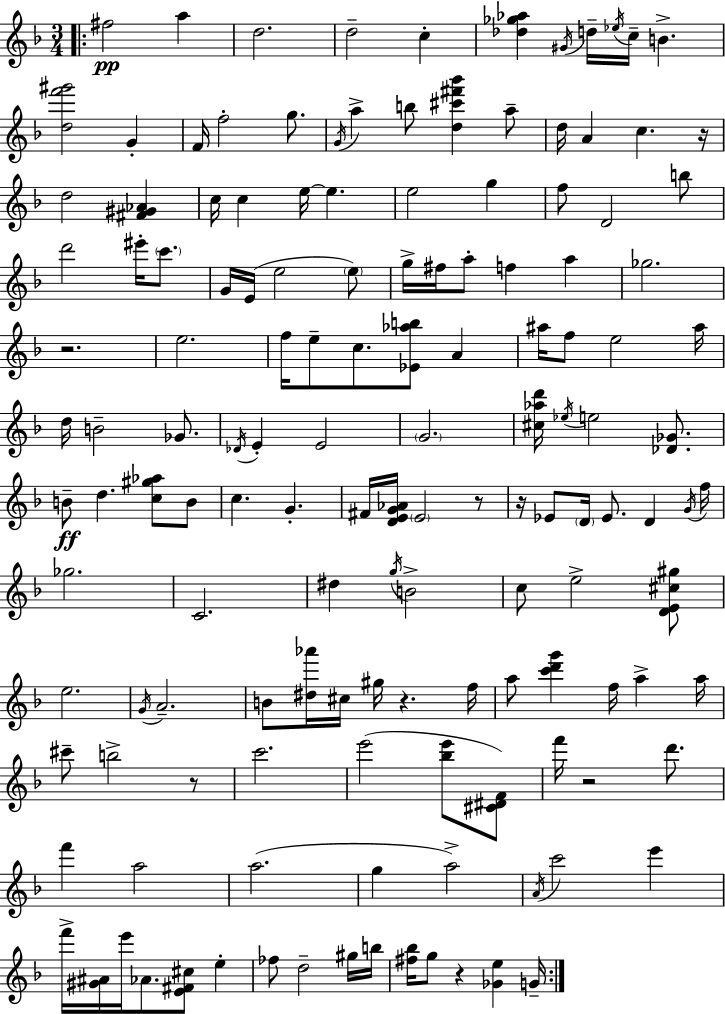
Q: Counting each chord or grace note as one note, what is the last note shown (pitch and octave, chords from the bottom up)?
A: G4